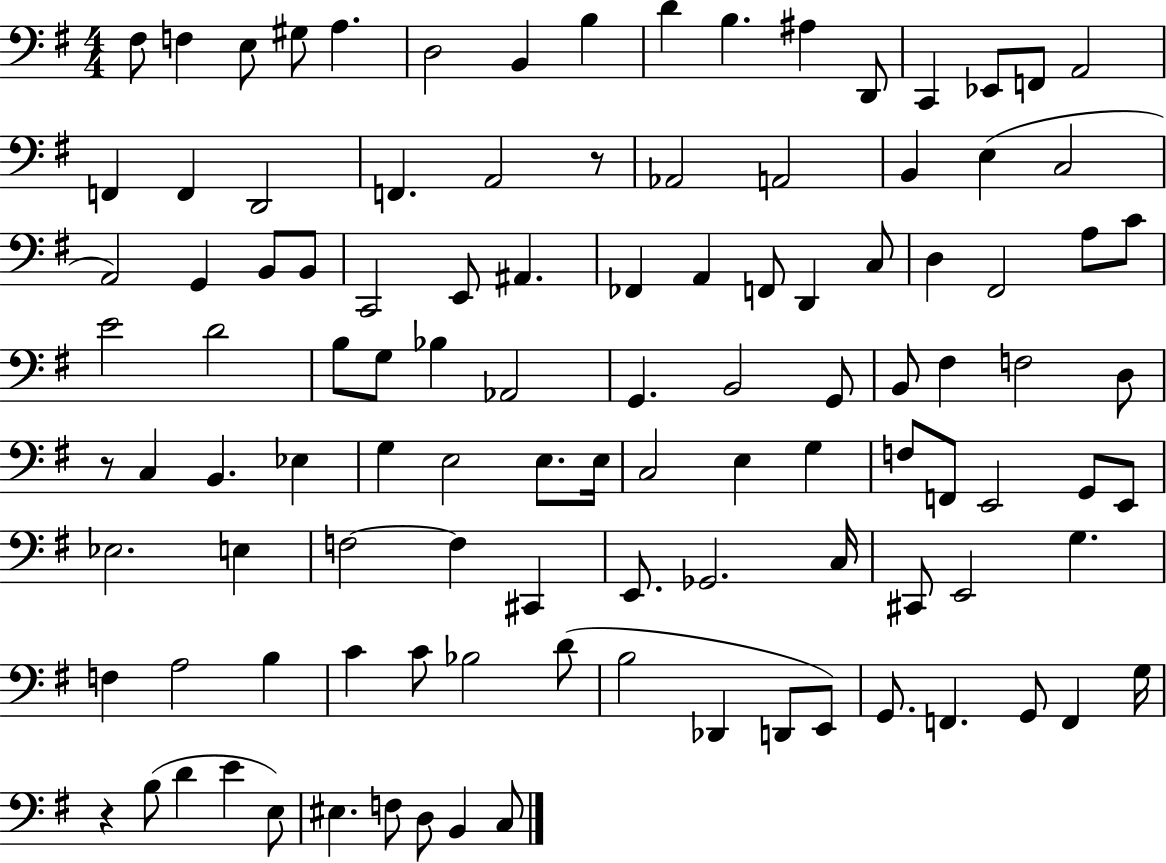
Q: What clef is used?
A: bass